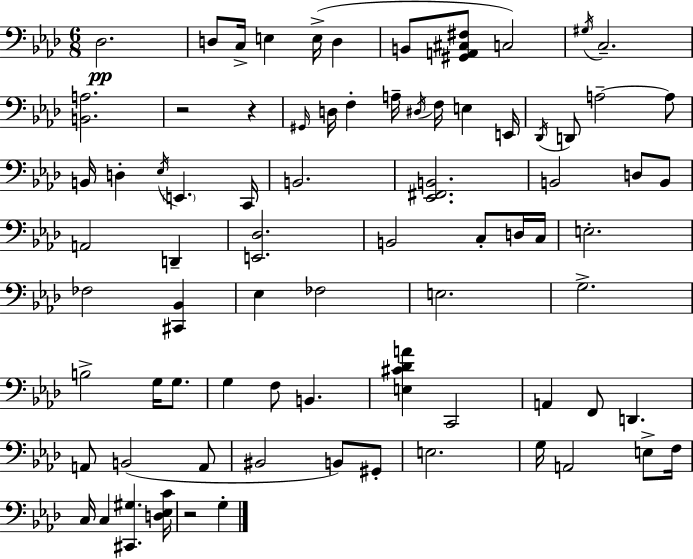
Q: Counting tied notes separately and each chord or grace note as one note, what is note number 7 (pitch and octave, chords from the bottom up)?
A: B2